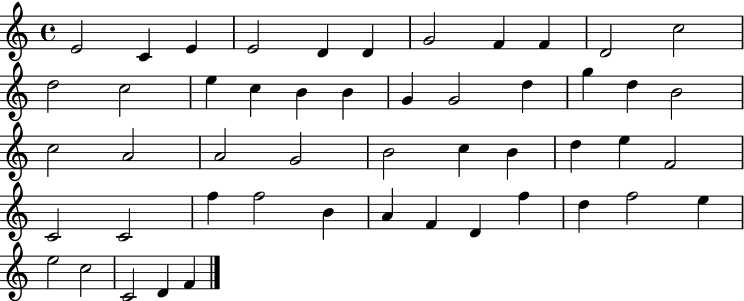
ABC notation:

X:1
T:
M:C
L:1/8
K:C
E4 C2 E2 | E4 D2 D2 | G4 F2 F2 | D4 c4 |
d4 c4 | e2 c2 B2 B2 | G2 G4 d2 | g2 d2 B4 |
c4 A4 | A4 G4 | B4 c2 B2 | d2 e2 F4 |
C4 C4 | f2 f4 B2 | A2 F2 D2 f2 | d2 f4 e2 |
e4 c4 | C4 D2 F2 |]